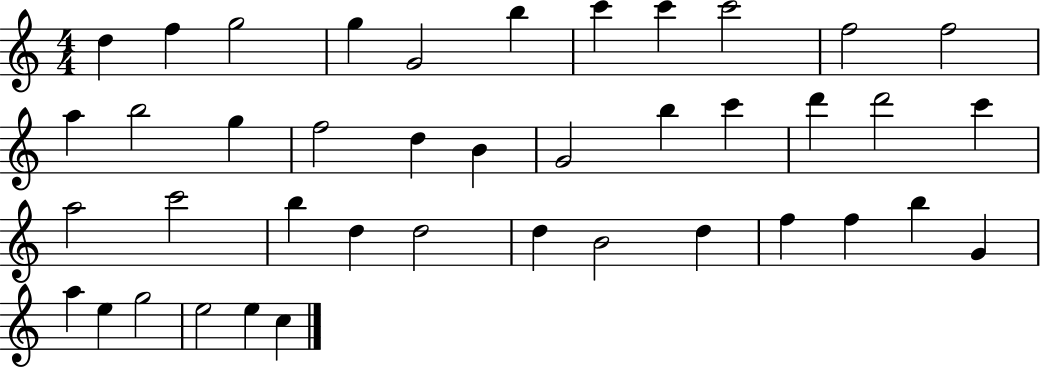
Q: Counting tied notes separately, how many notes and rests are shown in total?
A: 41